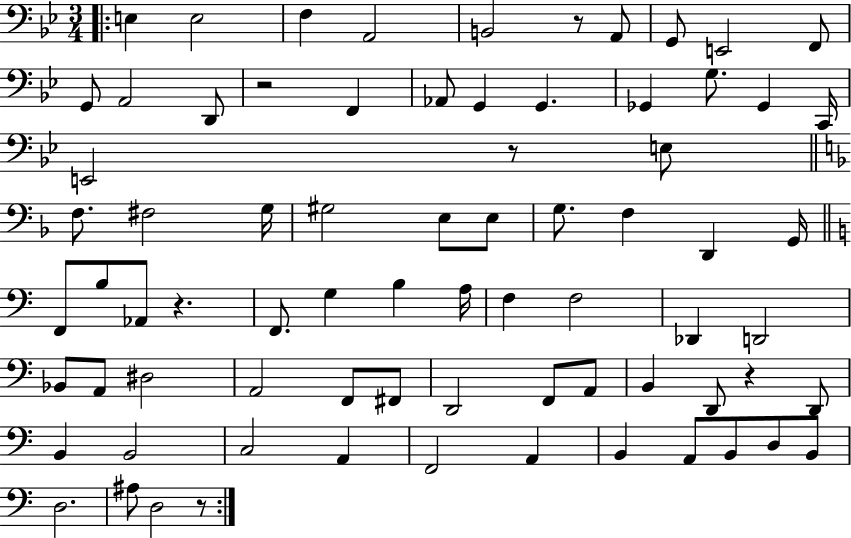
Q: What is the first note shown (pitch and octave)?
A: E3